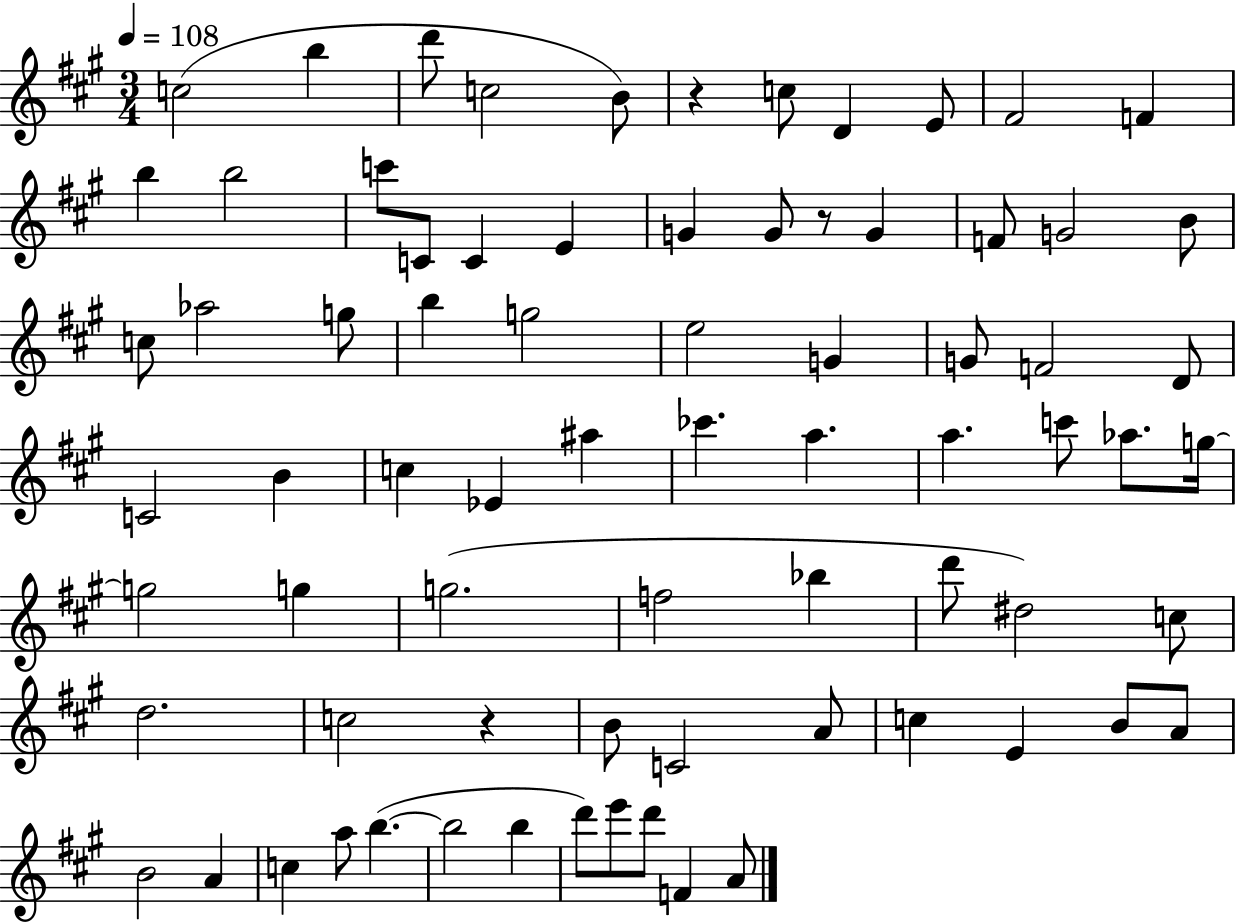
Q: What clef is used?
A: treble